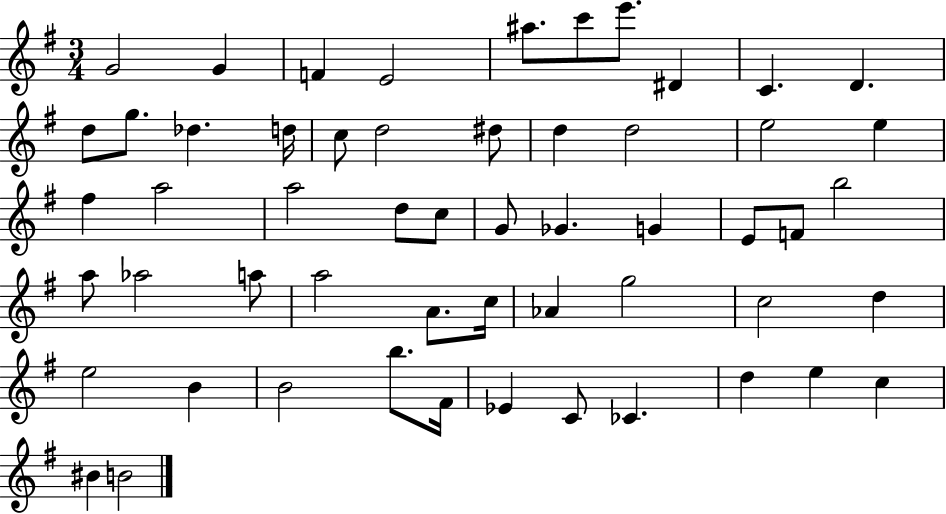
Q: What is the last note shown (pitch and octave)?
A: B4